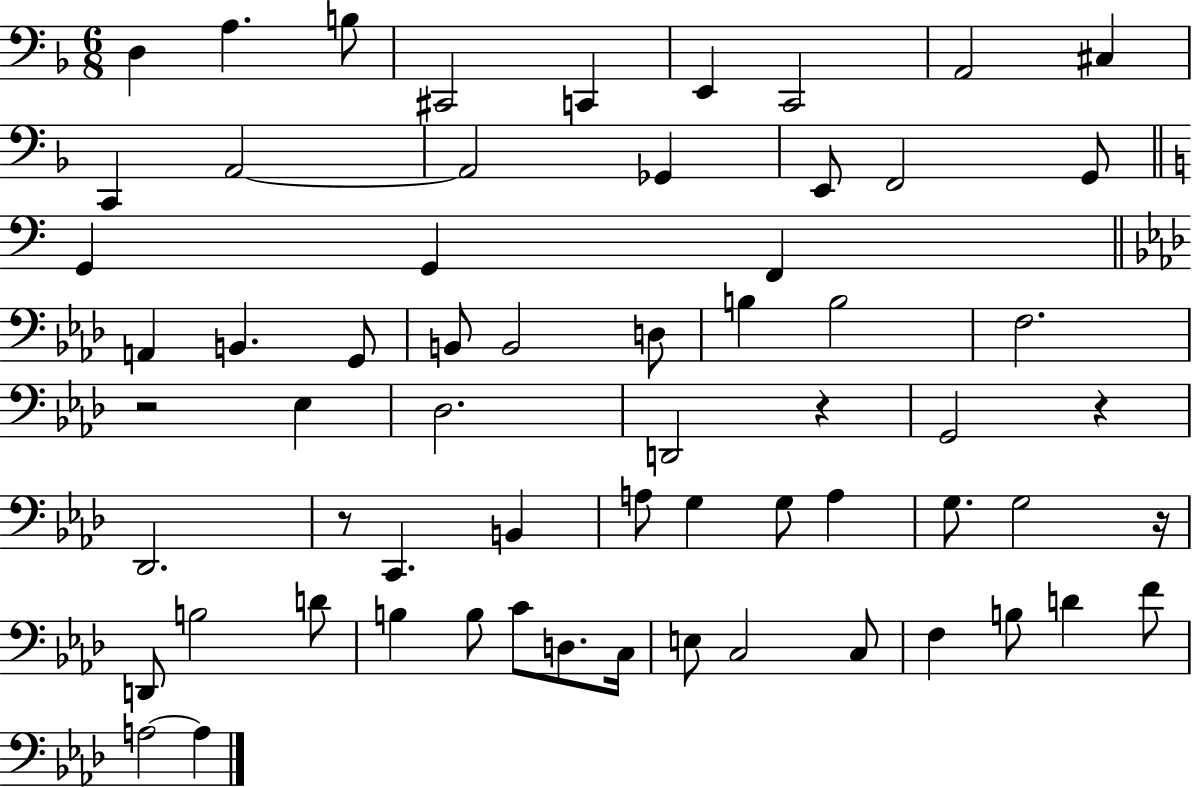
D3/q A3/q. B3/e C#2/h C2/q E2/q C2/h A2/h C#3/q C2/q A2/h A2/h Gb2/q E2/e F2/h G2/e G2/q G2/q F2/q A2/q B2/q. G2/e B2/e B2/h D3/e B3/q B3/h F3/h. R/h Eb3/q Db3/h. D2/h R/q G2/h R/q Db2/h. R/e C2/q. B2/q A3/e G3/q G3/e A3/q G3/e. G3/h R/s D2/e B3/h D4/e B3/q B3/e C4/e D3/e. C3/s E3/e C3/h C3/e F3/q B3/e D4/q F4/e A3/h A3/q